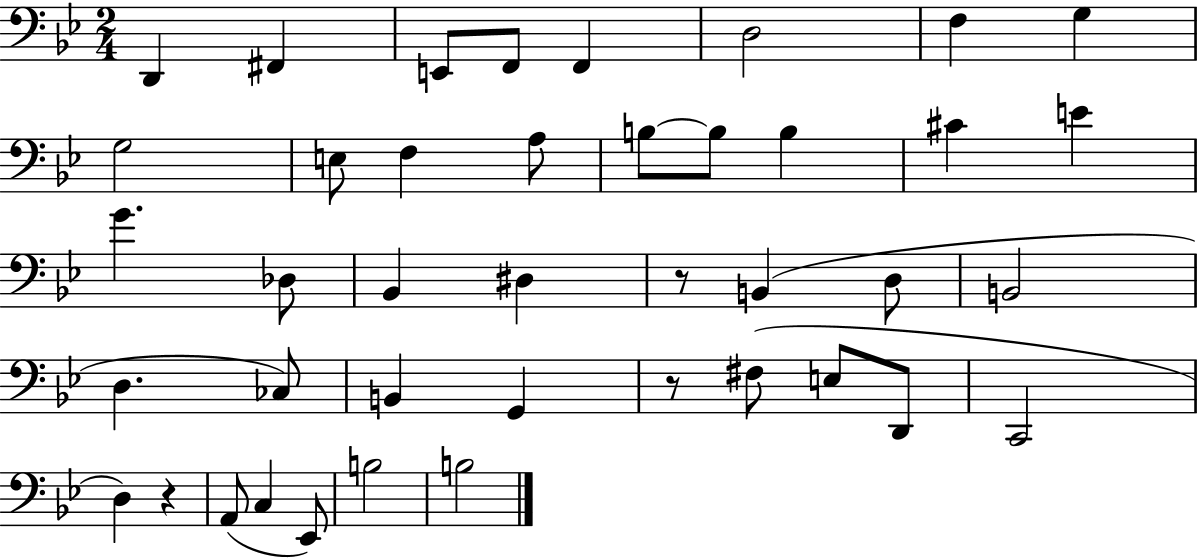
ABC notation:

X:1
T:
M:2/4
L:1/8
K:Bb clef=bass
D,,2 ^F,,2 | =E,, F,, F,,2 | D,4 | F,2 G,2 |
G,4 | =E, F,2 A, | =B,- =B, =B,2 | ^C2 =E2 |
G3 _D, | B,,2 ^D,2 | z (=B,,2 D, | =B,,4 |
D,3 _C,) | =B,,2 G,,2 | z (^F, =E, D,, | C,,4 |
D,2) z2 | (A,, C,2 E,,) | =B,4 | =B,4 |]